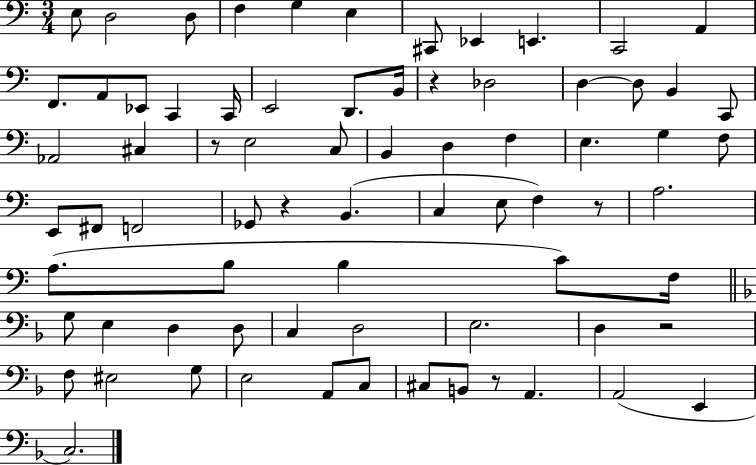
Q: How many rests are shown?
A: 6